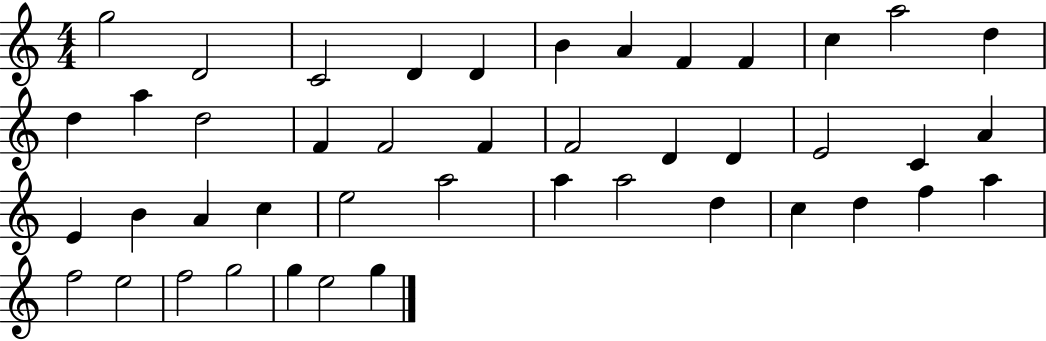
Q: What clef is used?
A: treble